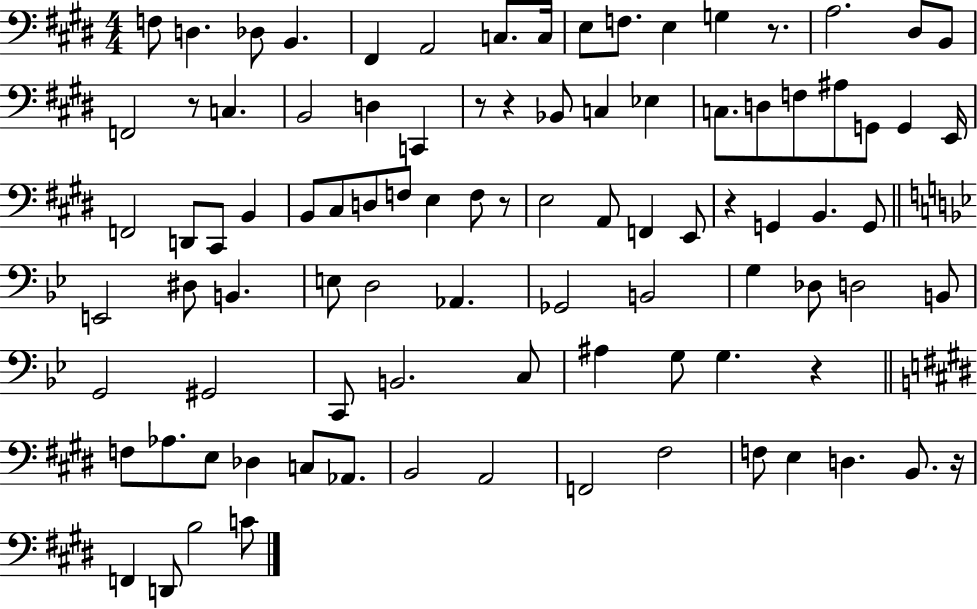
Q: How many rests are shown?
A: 8